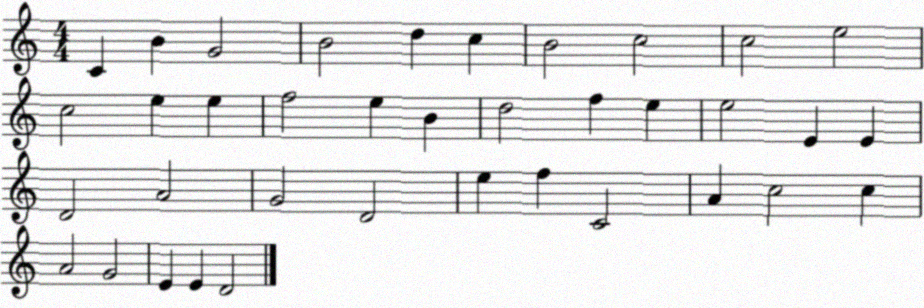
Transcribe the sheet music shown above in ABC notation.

X:1
T:
M:4/4
L:1/8
K:C
C2 B2 G4 | B4 d2 c2 | B4 c4 | c4 e4 |
c4 e2 e2 | f4 e2 B2 | d4 f2 e2 | e4 E2 E2 |
D4 A4 | G4 D4 | e2 f2 C4 | A2 c4 c2 |
A4 G4 | E2 E2 D4 |]